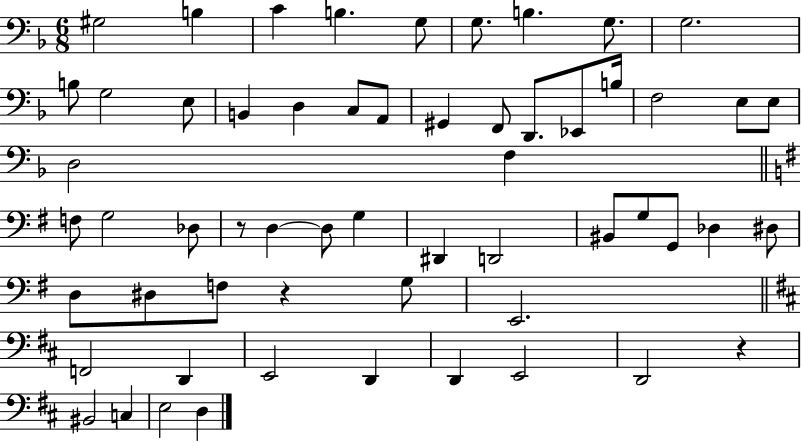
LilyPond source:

{
  \clef bass
  \numericTimeSignature
  \time 6/8
  \key f \major
  gis2 b4 | c'4 b4. g8 | g8. b4. g8. | g2. | \break b8 g2 e8 | b,4 d4 c8 a,8 | gis,4 f,8 d,8. ees,8 b16 | f2 e8 e8 | \break d2 f4 | \bar "||" \break \key g \major f8 g2 des8 | r8 d4~ d8 g4 | dis,4 d,2 | bis,8 g8 g,8 des4 dis8 | \break d8 dis8 f8 r4 g8 | e,2. | \bar "||" \break \key d \major f,2 d,4 | e,2 d,4 | d,4 e,2 | d,2 r4 | \break bis,2 c4 | e2 d4 | \bar "|."
}